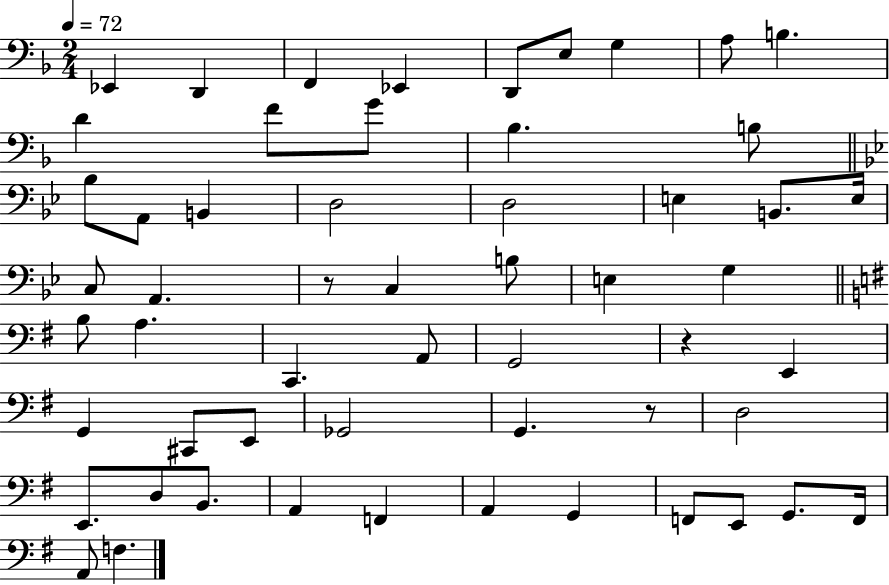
{
  \clef bass
  \numericTimeSignature
  \time 2/4
  \key f \major
  \tempo 4 = 72
  ees,4 d,4 | f,4 ees,4 | d,8 e8 g4 | a8 b4. | \break d'4 f'8 g'8 | bes4. b8 | \bar "||" \break \key bes \major bes8 a,8 b,4 | d2 | d2 | e4 b,8. e16 | \break c8 a,4. | r8 c4 b8 | e4 g4 | \bar "||" \break \key g \major b8 a4. | c,4. a,8 | g,2 | r4 e,4 | \break g,4 cis,8 e,8 | ges,2 | g,4. r8 | d2 | \break e,8. d8 b,8. | a,4 f,4 | a,4 g,4 | f,8 e,8 g,8. f,16 | \break a,8 f4. | \bar "|."
}